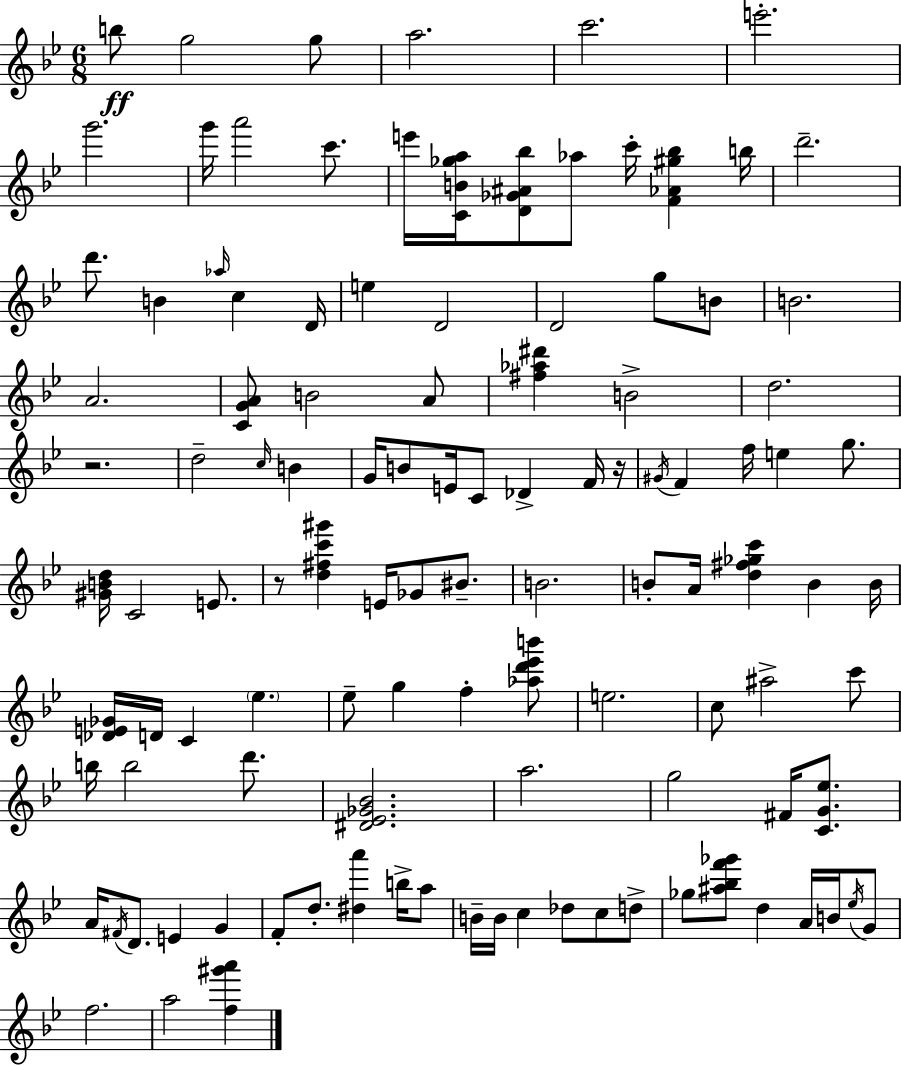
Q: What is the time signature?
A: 6/8